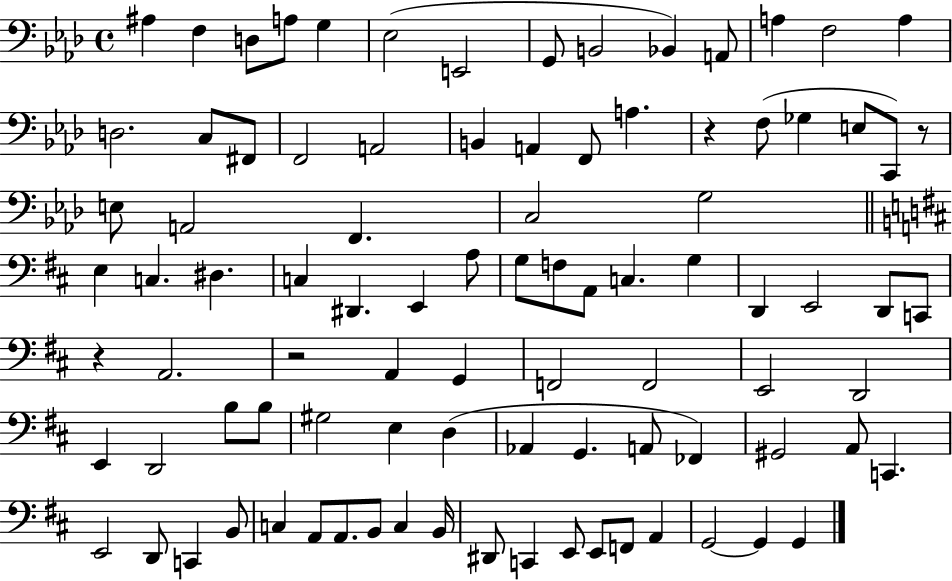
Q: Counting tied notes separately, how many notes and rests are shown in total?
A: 92